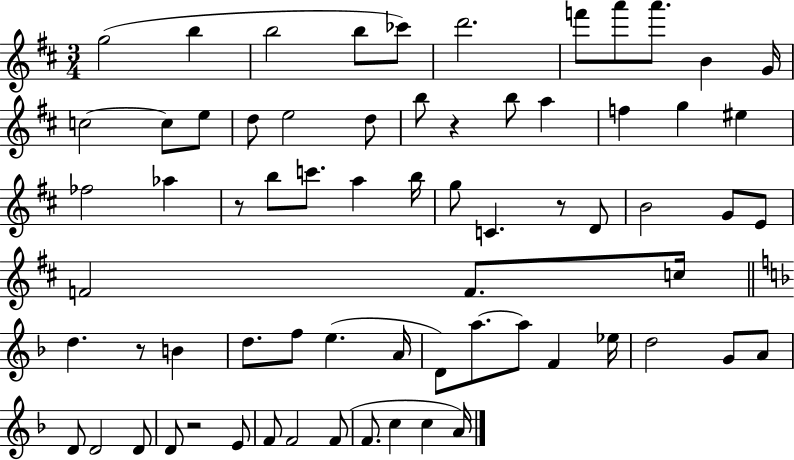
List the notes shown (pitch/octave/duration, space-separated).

G5/h B5/q B5/h B5/e Cb6/e D6/h. F6/e A6/e A6/e. B4/q G4/s C5/h C5/e E5/e D5/e E5/h D5/e B5/e R/q B5/e A5/q F5/q G5/q E#5/q Fb5/h Ab5/q R/e B5/e C6/e. A5/q B5/s G5/e C4/q. R/e D4/e B4/h G4/e E4/e F4/h F4/e. C5/s D5/q. R/e B4/q D5/e. F5/e E5/q. A4/s D4/e A5/e. A5/e F4/q Eb5/s D5/h G4/e A4/e D4/e D4/h D4/e D4/e R/h E4/e F4/e F4/h F4/e F4/e. C5/q C5/q A4/s